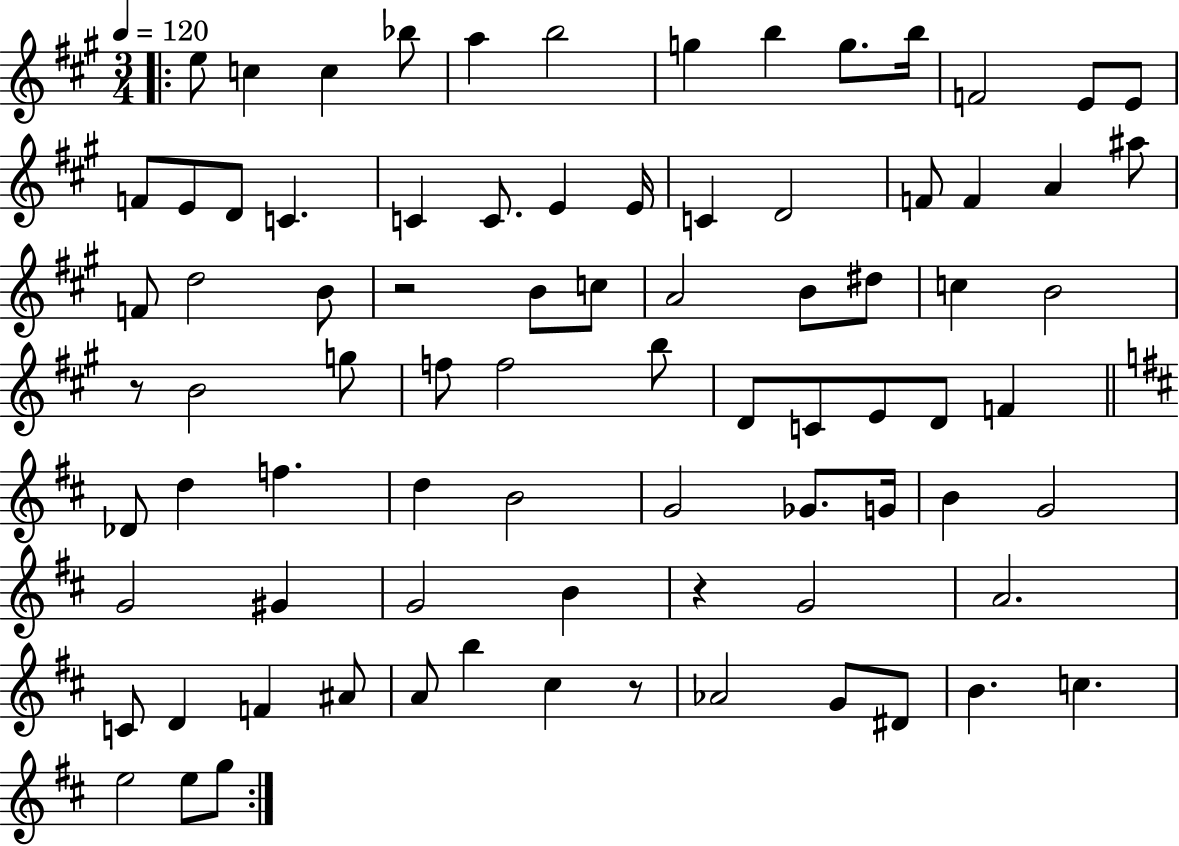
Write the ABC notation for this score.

X:1
T:
M:3/4
L:1/8
Q:1/4=120
K:A
|: e =c2 =c2 _b | a2 b4 | =g2 b2 =g3/2 b/2 | =F4 E E |
=F E D =C3 | =C2 =C3/2 E2 E/2 | =C2 D4 | =F =F2 A2 ^a |
=F d4 B | z4 B =c | A4 B ^d | =c2 B4 |
z B4 =g | =f =f4 b | D =C E D =F2 ||
K:D
_D =d2 =f3 | d2 B4 | G4 _G3/2 =G/2 | B2 G4 |
G4 ^G2 | G4 B2 | z2 G4 | A6 |
=C D2 =F2 ^A | A b2 c2 z | _A4 G ^D | B3 =c3 |
e4 e g :|